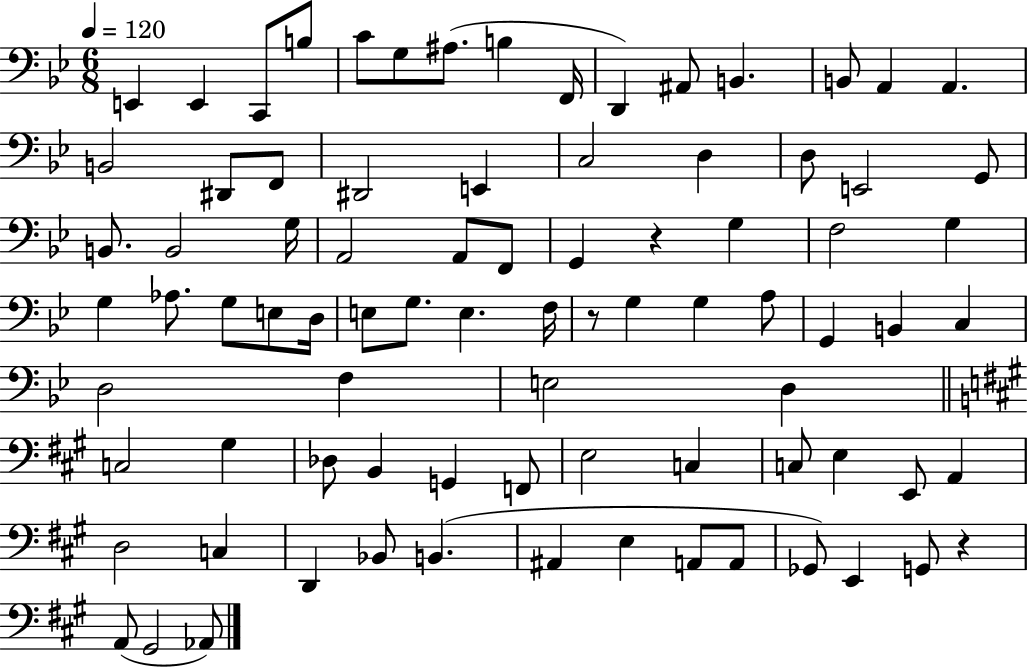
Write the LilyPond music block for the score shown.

{
  \clef bass
  \numericTimeSignature
  \time 6/8
  \key bes \major
  \tempo 4 = 120
  e,4 e,4 c,8 b8 | c'8 g8 ais8.( b4 f,16 | d,4) ais,8 b,4. | b,8 a,4 a,4. | \break b,2 dis,8 f,8 | dis,2 e,4 | c2 d4 | d8 e,2 g,8 | \break b,8. b,2 g16 | a,2 a,8 f,8 | g,4 r4 g4 | f2 g4 | \break g4 aes8. g8 e8 d16 | e8 g8. e4. f16 | r8 g4 g4 a8 | g,4 b,4 c4 | \break d2 f4 | e2 d4 | \bar "||" \break \key a \major c2 gis4 | des8 b,4 g,4 f,8 | e2 c4 | c8 e4 e,8 a,4 | \break d2 c4 | d,4 bes,8 b,4.( | ais,4 e4 a,8 a,8 | ges,8) e,4 g,8 r4 | \break a,8( gis,2 aes,8) | \bar "|."
}